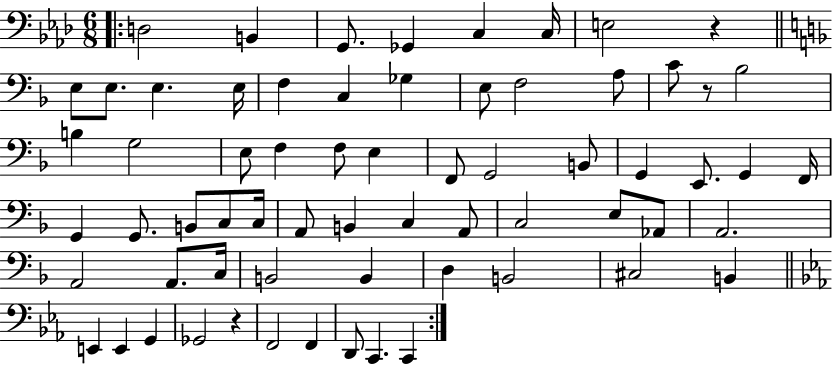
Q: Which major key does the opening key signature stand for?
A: Ab major